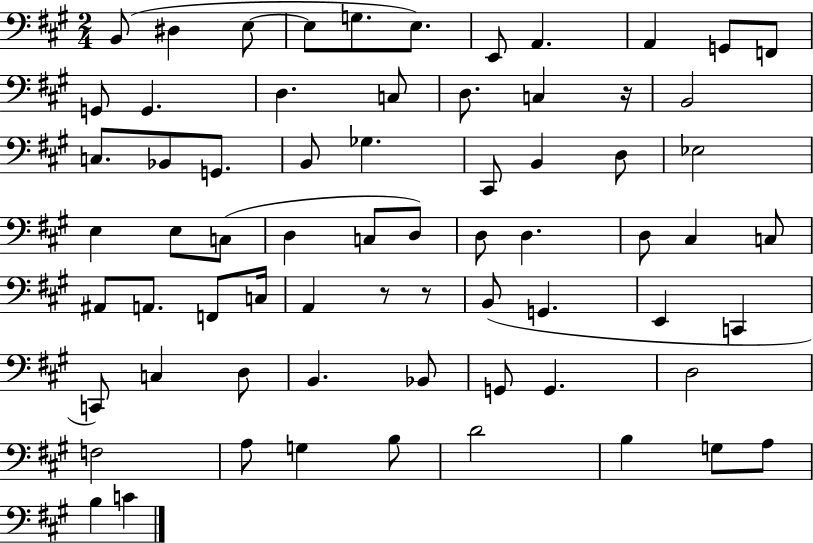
X:1
T:
M:2/4
L:1/8
K:A clef=bass
(B,, ^D,2 E,- | E, =G,3/2 E,3/2) | E,, A,,3 | A,,2 =G,, =F,, |
=G,, =G,,3 | D,3 =C, | D,3/2 =C,2 z/2 | B,,4 |
=C,3/2 _B,, =G,,3/2 | B,, _G,3 | C,, B,,2 D, | _E,4 |
E,2 E, (=C, | D,2 =C, D,) | D, D,3 | D, C,2 =C, |
^A,, =A,,3/2 =F,, =C,/2 | A,,2 z z | (B,, =G,,3 | E,,2 =C,,2 |
=C,,) =C,2 D, | B,,3 _B,, | =G,, =G,,3 | D,4 |
=F,4 | A, =G,2 B, | D4 | B,2 =G, A, |
B,2 =C2 |]